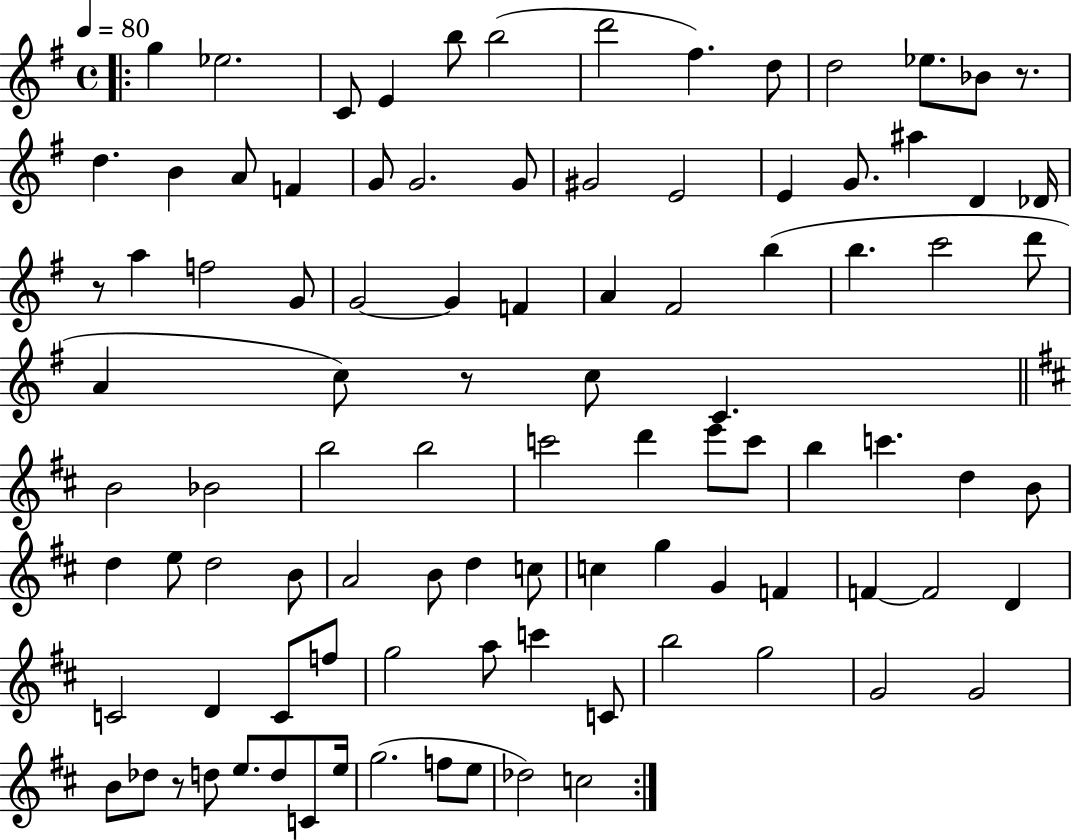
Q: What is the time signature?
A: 4/4